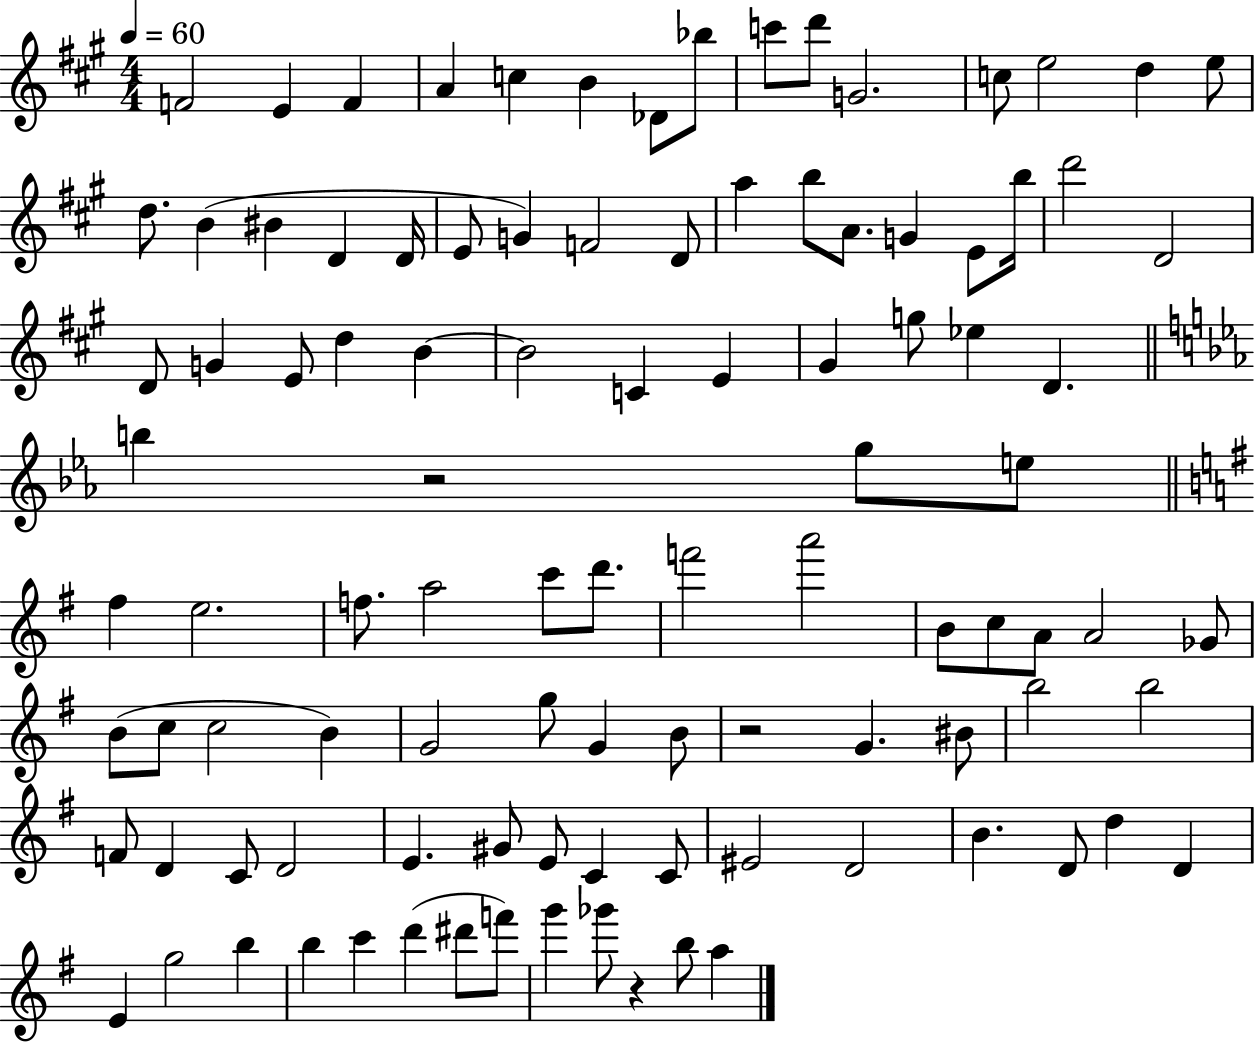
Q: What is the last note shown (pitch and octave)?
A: A5